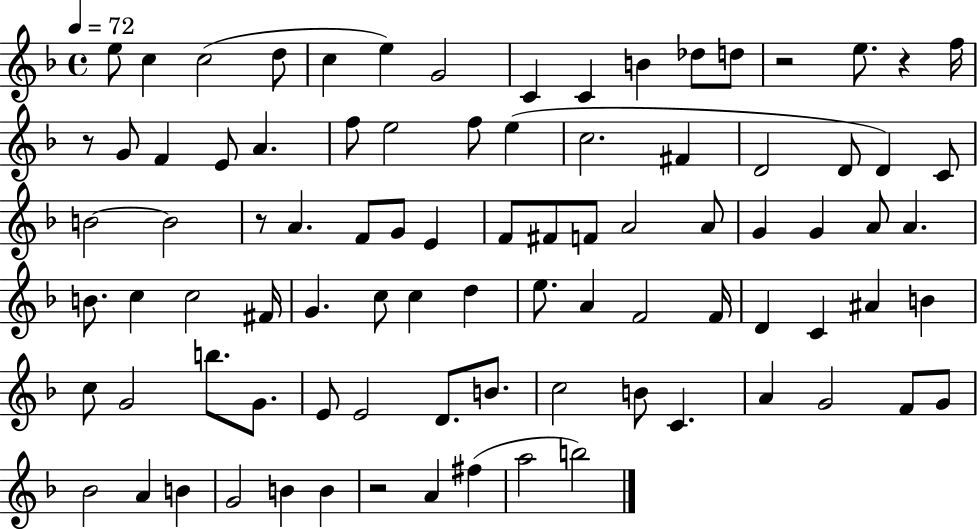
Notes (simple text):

E5/e C5/q C5/h D5/e C5/q E5/q G4/h C4/q C4/q B4/q Db5/e D5/e R/h E5/e. R/q F5/s R/e G4/e F4/q E4/e A4/q. F5/e E5/h F5/e E5/q C5/h. F#4/q D4/h D4/e D4/q C4/e B4/h B4/h R/e A4/q. F4/e G4/e E4/q F4/e F#4/e F4/e A4/h A4/e G4/q G4/q A4/e A4/q. B4/e. C5/q C5/h F#4/s G4/q. C5/e C5/q D5/q E5/e. A4/q F4/h F4/s D4/q C4/q A#4/q B4/q C5/e G4/h B5/e. G4/e. E4/e E4/h D4/e. B4/e. C5/h B4/e C4/q. A4/q G4/h F4/e G4/e Bb4/h A4/q B4/q G4/h B4/q B4/q R/h A4/q F#5/q A5/h B5/h